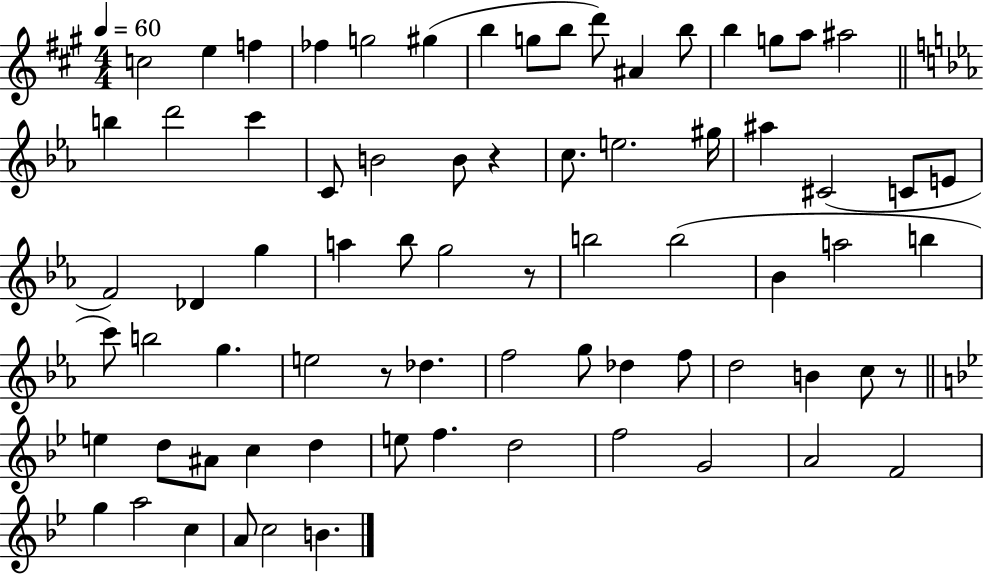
X:1
T:
M:4/4
L:1/8
Q:1/4=60
K:A
=c4 e2 =f2 | _f2 =g4 (^g2 | b2 =g b d') ^A2 b | b2 =g a ^a4 ||
K:Eb
=b2 d'4 c'2 | C =B4 =B z2 | c3/2 =e6 ^g/2 | ^a2 (^C4 =C =E |
F4) _D2 g2 | =a2 b g4 z | =b4 (=b4 | B2 =a4 =b2 |
c') =b4 g3 | =e4 z _d3 | f4 g _d2 f | d4 =B2 c z ||
K:Bb
=e2 d ^A c2 d2 | =e f3 d4 | f4 G4 | A4 F4 |
g2 a4 c2 | A c4 =B3 |]